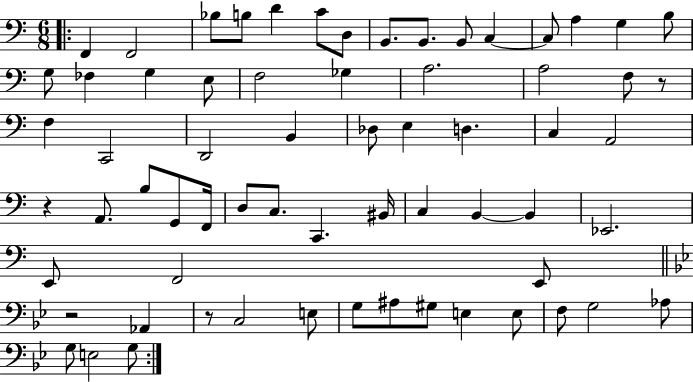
X:1
T:
M:6/8
L:1/8
K:C clef=bass
|: F,,2 F,,4 | _B, =B, D2 C D, | B,,3/2 B,,3/2 B,, C,2- | C, A,2 G,2 B, |
G, _F,2 G,2 E, | F,4 _G,2 | A,6 | A,4 F, z |
F,2 C,,4 | D,,4 B,,2 | _D, E,2 =D,3 | C,2 A,,4 |
z2 A,,3/2 B, G,, F,,/2 | D, C,3/2 C,,3 ^B,,/2 | C,2 B,,2- B,,2 | _E,,6 |
E,, F,,4 E,, ||
K:Gm clef=bass
z4 _A,,2 | z C,4 =E, | G, ^A, ^G, =E,2 =E, | F, G,4 _A, |
G, =E,4 G, :|